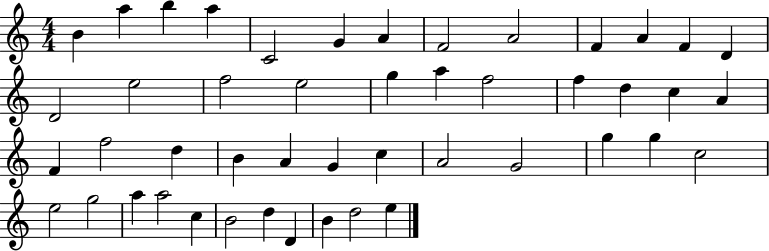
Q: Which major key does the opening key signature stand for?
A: C major